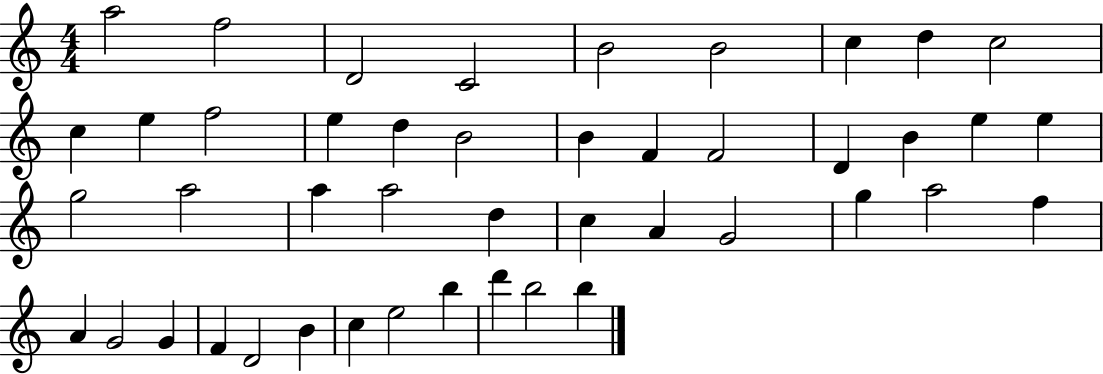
X:1
T:
M:4/4
L:1/8
K:C
a4 f4 | D4 C4 | B4 B4 | c2 d2 c4 |
c2 e2 f4 | e2 d2 B4 | B2 F2 F4 | D2 B2 e2 e2 |
g4 a4 | a2 a4 d2 | c2 A2 G4 | g2 a4 f2 |
A2 G4 G2 | F2 D4 B2 | c2 e4 b2 | d'2 b4 b2 |]